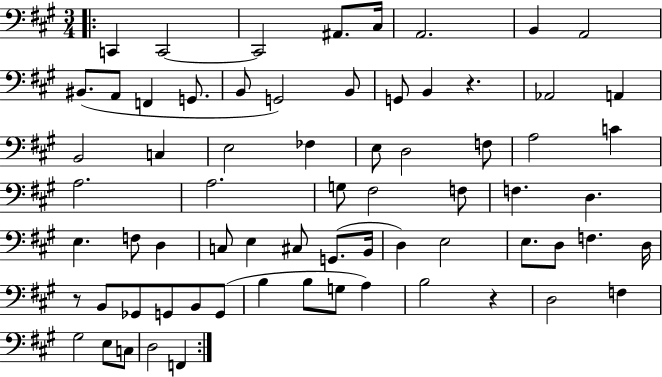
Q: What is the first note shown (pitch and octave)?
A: C2